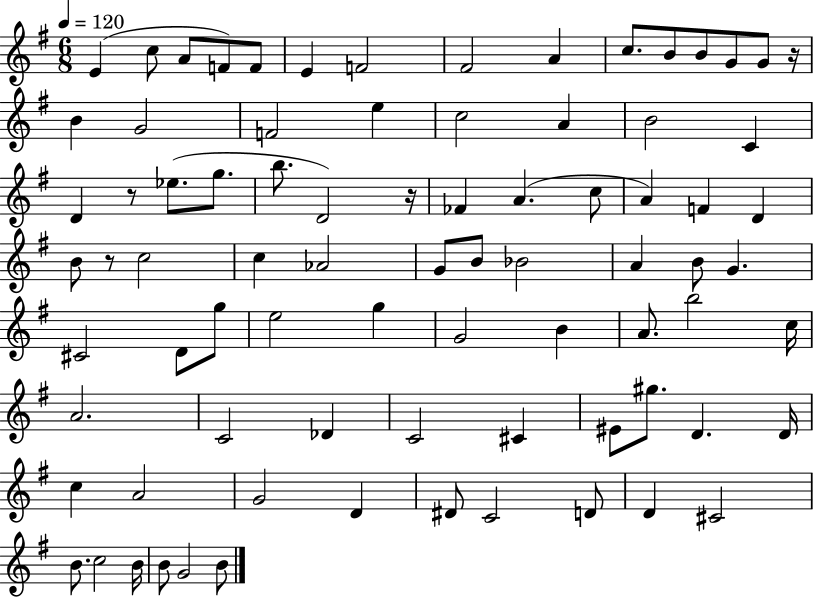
X:1
T:
M:6/8
L:1/8
Q:1/4=120
K:G
(E2 c A =F) =F | E2 =F4 | F4 A2 | c3/2 B B G G z/2 |
B2 G4 | =F4 e2 | c4 A2 | B4 C2 |
D2 z (_e3/2 g3/2 | b3/2 D4) z/2 | _F2 (A3 c | A2) =F2 D2 |
B z c4 | c2 _A4 | G B _B4 | A2 B G3 |
^C4 D g | e4 g2 | G4 B2 | A3/2 b4 c/2 |
A6 | C4 _D2 | C4 ^C2 | ^E ^g3/2 D3 D/2 |
c2 A4 | G4 D2 | ^D C4 =D | D2 ^C4 |
B3/2 c4 B/2 | B G4 B |]